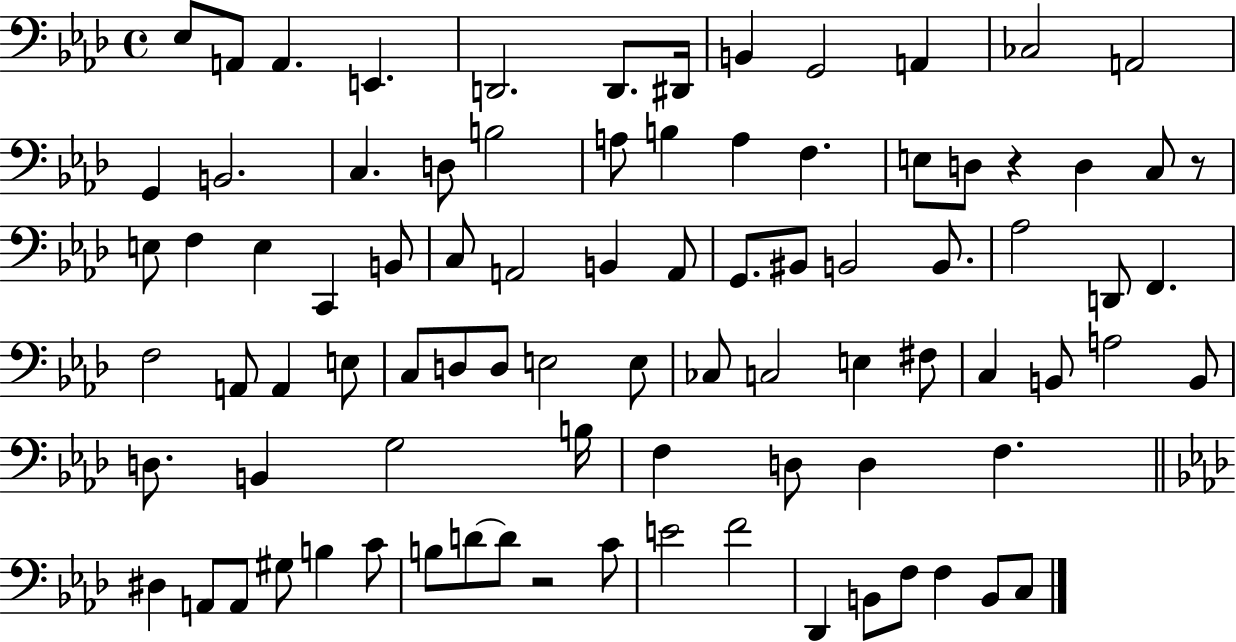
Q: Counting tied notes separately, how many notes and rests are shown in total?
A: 87